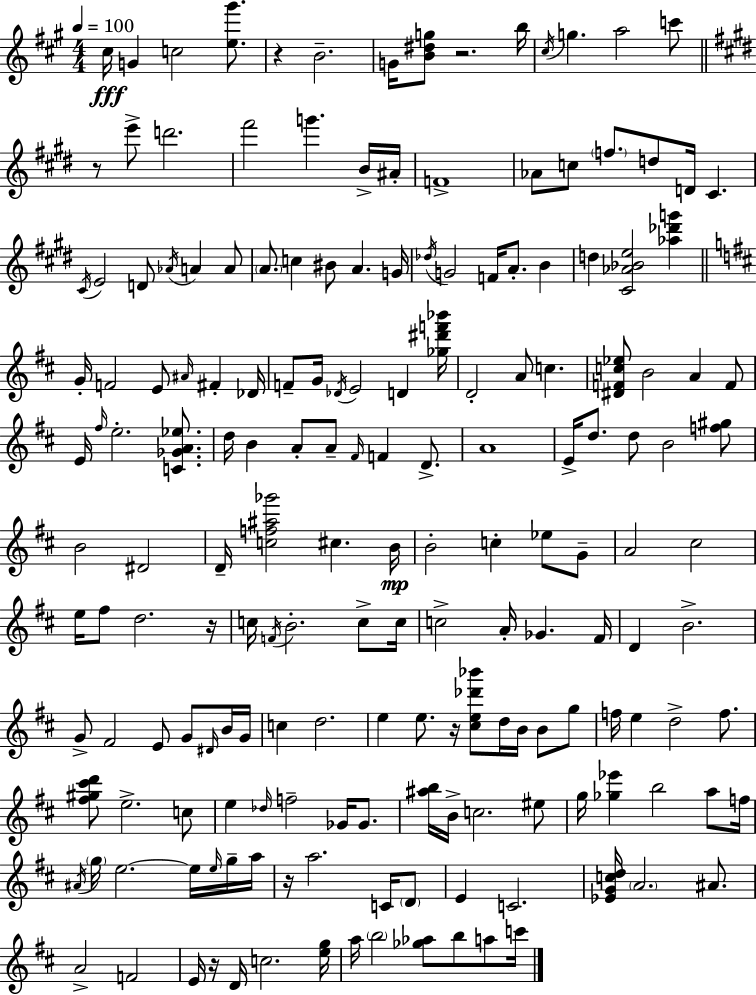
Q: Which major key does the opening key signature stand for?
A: A major